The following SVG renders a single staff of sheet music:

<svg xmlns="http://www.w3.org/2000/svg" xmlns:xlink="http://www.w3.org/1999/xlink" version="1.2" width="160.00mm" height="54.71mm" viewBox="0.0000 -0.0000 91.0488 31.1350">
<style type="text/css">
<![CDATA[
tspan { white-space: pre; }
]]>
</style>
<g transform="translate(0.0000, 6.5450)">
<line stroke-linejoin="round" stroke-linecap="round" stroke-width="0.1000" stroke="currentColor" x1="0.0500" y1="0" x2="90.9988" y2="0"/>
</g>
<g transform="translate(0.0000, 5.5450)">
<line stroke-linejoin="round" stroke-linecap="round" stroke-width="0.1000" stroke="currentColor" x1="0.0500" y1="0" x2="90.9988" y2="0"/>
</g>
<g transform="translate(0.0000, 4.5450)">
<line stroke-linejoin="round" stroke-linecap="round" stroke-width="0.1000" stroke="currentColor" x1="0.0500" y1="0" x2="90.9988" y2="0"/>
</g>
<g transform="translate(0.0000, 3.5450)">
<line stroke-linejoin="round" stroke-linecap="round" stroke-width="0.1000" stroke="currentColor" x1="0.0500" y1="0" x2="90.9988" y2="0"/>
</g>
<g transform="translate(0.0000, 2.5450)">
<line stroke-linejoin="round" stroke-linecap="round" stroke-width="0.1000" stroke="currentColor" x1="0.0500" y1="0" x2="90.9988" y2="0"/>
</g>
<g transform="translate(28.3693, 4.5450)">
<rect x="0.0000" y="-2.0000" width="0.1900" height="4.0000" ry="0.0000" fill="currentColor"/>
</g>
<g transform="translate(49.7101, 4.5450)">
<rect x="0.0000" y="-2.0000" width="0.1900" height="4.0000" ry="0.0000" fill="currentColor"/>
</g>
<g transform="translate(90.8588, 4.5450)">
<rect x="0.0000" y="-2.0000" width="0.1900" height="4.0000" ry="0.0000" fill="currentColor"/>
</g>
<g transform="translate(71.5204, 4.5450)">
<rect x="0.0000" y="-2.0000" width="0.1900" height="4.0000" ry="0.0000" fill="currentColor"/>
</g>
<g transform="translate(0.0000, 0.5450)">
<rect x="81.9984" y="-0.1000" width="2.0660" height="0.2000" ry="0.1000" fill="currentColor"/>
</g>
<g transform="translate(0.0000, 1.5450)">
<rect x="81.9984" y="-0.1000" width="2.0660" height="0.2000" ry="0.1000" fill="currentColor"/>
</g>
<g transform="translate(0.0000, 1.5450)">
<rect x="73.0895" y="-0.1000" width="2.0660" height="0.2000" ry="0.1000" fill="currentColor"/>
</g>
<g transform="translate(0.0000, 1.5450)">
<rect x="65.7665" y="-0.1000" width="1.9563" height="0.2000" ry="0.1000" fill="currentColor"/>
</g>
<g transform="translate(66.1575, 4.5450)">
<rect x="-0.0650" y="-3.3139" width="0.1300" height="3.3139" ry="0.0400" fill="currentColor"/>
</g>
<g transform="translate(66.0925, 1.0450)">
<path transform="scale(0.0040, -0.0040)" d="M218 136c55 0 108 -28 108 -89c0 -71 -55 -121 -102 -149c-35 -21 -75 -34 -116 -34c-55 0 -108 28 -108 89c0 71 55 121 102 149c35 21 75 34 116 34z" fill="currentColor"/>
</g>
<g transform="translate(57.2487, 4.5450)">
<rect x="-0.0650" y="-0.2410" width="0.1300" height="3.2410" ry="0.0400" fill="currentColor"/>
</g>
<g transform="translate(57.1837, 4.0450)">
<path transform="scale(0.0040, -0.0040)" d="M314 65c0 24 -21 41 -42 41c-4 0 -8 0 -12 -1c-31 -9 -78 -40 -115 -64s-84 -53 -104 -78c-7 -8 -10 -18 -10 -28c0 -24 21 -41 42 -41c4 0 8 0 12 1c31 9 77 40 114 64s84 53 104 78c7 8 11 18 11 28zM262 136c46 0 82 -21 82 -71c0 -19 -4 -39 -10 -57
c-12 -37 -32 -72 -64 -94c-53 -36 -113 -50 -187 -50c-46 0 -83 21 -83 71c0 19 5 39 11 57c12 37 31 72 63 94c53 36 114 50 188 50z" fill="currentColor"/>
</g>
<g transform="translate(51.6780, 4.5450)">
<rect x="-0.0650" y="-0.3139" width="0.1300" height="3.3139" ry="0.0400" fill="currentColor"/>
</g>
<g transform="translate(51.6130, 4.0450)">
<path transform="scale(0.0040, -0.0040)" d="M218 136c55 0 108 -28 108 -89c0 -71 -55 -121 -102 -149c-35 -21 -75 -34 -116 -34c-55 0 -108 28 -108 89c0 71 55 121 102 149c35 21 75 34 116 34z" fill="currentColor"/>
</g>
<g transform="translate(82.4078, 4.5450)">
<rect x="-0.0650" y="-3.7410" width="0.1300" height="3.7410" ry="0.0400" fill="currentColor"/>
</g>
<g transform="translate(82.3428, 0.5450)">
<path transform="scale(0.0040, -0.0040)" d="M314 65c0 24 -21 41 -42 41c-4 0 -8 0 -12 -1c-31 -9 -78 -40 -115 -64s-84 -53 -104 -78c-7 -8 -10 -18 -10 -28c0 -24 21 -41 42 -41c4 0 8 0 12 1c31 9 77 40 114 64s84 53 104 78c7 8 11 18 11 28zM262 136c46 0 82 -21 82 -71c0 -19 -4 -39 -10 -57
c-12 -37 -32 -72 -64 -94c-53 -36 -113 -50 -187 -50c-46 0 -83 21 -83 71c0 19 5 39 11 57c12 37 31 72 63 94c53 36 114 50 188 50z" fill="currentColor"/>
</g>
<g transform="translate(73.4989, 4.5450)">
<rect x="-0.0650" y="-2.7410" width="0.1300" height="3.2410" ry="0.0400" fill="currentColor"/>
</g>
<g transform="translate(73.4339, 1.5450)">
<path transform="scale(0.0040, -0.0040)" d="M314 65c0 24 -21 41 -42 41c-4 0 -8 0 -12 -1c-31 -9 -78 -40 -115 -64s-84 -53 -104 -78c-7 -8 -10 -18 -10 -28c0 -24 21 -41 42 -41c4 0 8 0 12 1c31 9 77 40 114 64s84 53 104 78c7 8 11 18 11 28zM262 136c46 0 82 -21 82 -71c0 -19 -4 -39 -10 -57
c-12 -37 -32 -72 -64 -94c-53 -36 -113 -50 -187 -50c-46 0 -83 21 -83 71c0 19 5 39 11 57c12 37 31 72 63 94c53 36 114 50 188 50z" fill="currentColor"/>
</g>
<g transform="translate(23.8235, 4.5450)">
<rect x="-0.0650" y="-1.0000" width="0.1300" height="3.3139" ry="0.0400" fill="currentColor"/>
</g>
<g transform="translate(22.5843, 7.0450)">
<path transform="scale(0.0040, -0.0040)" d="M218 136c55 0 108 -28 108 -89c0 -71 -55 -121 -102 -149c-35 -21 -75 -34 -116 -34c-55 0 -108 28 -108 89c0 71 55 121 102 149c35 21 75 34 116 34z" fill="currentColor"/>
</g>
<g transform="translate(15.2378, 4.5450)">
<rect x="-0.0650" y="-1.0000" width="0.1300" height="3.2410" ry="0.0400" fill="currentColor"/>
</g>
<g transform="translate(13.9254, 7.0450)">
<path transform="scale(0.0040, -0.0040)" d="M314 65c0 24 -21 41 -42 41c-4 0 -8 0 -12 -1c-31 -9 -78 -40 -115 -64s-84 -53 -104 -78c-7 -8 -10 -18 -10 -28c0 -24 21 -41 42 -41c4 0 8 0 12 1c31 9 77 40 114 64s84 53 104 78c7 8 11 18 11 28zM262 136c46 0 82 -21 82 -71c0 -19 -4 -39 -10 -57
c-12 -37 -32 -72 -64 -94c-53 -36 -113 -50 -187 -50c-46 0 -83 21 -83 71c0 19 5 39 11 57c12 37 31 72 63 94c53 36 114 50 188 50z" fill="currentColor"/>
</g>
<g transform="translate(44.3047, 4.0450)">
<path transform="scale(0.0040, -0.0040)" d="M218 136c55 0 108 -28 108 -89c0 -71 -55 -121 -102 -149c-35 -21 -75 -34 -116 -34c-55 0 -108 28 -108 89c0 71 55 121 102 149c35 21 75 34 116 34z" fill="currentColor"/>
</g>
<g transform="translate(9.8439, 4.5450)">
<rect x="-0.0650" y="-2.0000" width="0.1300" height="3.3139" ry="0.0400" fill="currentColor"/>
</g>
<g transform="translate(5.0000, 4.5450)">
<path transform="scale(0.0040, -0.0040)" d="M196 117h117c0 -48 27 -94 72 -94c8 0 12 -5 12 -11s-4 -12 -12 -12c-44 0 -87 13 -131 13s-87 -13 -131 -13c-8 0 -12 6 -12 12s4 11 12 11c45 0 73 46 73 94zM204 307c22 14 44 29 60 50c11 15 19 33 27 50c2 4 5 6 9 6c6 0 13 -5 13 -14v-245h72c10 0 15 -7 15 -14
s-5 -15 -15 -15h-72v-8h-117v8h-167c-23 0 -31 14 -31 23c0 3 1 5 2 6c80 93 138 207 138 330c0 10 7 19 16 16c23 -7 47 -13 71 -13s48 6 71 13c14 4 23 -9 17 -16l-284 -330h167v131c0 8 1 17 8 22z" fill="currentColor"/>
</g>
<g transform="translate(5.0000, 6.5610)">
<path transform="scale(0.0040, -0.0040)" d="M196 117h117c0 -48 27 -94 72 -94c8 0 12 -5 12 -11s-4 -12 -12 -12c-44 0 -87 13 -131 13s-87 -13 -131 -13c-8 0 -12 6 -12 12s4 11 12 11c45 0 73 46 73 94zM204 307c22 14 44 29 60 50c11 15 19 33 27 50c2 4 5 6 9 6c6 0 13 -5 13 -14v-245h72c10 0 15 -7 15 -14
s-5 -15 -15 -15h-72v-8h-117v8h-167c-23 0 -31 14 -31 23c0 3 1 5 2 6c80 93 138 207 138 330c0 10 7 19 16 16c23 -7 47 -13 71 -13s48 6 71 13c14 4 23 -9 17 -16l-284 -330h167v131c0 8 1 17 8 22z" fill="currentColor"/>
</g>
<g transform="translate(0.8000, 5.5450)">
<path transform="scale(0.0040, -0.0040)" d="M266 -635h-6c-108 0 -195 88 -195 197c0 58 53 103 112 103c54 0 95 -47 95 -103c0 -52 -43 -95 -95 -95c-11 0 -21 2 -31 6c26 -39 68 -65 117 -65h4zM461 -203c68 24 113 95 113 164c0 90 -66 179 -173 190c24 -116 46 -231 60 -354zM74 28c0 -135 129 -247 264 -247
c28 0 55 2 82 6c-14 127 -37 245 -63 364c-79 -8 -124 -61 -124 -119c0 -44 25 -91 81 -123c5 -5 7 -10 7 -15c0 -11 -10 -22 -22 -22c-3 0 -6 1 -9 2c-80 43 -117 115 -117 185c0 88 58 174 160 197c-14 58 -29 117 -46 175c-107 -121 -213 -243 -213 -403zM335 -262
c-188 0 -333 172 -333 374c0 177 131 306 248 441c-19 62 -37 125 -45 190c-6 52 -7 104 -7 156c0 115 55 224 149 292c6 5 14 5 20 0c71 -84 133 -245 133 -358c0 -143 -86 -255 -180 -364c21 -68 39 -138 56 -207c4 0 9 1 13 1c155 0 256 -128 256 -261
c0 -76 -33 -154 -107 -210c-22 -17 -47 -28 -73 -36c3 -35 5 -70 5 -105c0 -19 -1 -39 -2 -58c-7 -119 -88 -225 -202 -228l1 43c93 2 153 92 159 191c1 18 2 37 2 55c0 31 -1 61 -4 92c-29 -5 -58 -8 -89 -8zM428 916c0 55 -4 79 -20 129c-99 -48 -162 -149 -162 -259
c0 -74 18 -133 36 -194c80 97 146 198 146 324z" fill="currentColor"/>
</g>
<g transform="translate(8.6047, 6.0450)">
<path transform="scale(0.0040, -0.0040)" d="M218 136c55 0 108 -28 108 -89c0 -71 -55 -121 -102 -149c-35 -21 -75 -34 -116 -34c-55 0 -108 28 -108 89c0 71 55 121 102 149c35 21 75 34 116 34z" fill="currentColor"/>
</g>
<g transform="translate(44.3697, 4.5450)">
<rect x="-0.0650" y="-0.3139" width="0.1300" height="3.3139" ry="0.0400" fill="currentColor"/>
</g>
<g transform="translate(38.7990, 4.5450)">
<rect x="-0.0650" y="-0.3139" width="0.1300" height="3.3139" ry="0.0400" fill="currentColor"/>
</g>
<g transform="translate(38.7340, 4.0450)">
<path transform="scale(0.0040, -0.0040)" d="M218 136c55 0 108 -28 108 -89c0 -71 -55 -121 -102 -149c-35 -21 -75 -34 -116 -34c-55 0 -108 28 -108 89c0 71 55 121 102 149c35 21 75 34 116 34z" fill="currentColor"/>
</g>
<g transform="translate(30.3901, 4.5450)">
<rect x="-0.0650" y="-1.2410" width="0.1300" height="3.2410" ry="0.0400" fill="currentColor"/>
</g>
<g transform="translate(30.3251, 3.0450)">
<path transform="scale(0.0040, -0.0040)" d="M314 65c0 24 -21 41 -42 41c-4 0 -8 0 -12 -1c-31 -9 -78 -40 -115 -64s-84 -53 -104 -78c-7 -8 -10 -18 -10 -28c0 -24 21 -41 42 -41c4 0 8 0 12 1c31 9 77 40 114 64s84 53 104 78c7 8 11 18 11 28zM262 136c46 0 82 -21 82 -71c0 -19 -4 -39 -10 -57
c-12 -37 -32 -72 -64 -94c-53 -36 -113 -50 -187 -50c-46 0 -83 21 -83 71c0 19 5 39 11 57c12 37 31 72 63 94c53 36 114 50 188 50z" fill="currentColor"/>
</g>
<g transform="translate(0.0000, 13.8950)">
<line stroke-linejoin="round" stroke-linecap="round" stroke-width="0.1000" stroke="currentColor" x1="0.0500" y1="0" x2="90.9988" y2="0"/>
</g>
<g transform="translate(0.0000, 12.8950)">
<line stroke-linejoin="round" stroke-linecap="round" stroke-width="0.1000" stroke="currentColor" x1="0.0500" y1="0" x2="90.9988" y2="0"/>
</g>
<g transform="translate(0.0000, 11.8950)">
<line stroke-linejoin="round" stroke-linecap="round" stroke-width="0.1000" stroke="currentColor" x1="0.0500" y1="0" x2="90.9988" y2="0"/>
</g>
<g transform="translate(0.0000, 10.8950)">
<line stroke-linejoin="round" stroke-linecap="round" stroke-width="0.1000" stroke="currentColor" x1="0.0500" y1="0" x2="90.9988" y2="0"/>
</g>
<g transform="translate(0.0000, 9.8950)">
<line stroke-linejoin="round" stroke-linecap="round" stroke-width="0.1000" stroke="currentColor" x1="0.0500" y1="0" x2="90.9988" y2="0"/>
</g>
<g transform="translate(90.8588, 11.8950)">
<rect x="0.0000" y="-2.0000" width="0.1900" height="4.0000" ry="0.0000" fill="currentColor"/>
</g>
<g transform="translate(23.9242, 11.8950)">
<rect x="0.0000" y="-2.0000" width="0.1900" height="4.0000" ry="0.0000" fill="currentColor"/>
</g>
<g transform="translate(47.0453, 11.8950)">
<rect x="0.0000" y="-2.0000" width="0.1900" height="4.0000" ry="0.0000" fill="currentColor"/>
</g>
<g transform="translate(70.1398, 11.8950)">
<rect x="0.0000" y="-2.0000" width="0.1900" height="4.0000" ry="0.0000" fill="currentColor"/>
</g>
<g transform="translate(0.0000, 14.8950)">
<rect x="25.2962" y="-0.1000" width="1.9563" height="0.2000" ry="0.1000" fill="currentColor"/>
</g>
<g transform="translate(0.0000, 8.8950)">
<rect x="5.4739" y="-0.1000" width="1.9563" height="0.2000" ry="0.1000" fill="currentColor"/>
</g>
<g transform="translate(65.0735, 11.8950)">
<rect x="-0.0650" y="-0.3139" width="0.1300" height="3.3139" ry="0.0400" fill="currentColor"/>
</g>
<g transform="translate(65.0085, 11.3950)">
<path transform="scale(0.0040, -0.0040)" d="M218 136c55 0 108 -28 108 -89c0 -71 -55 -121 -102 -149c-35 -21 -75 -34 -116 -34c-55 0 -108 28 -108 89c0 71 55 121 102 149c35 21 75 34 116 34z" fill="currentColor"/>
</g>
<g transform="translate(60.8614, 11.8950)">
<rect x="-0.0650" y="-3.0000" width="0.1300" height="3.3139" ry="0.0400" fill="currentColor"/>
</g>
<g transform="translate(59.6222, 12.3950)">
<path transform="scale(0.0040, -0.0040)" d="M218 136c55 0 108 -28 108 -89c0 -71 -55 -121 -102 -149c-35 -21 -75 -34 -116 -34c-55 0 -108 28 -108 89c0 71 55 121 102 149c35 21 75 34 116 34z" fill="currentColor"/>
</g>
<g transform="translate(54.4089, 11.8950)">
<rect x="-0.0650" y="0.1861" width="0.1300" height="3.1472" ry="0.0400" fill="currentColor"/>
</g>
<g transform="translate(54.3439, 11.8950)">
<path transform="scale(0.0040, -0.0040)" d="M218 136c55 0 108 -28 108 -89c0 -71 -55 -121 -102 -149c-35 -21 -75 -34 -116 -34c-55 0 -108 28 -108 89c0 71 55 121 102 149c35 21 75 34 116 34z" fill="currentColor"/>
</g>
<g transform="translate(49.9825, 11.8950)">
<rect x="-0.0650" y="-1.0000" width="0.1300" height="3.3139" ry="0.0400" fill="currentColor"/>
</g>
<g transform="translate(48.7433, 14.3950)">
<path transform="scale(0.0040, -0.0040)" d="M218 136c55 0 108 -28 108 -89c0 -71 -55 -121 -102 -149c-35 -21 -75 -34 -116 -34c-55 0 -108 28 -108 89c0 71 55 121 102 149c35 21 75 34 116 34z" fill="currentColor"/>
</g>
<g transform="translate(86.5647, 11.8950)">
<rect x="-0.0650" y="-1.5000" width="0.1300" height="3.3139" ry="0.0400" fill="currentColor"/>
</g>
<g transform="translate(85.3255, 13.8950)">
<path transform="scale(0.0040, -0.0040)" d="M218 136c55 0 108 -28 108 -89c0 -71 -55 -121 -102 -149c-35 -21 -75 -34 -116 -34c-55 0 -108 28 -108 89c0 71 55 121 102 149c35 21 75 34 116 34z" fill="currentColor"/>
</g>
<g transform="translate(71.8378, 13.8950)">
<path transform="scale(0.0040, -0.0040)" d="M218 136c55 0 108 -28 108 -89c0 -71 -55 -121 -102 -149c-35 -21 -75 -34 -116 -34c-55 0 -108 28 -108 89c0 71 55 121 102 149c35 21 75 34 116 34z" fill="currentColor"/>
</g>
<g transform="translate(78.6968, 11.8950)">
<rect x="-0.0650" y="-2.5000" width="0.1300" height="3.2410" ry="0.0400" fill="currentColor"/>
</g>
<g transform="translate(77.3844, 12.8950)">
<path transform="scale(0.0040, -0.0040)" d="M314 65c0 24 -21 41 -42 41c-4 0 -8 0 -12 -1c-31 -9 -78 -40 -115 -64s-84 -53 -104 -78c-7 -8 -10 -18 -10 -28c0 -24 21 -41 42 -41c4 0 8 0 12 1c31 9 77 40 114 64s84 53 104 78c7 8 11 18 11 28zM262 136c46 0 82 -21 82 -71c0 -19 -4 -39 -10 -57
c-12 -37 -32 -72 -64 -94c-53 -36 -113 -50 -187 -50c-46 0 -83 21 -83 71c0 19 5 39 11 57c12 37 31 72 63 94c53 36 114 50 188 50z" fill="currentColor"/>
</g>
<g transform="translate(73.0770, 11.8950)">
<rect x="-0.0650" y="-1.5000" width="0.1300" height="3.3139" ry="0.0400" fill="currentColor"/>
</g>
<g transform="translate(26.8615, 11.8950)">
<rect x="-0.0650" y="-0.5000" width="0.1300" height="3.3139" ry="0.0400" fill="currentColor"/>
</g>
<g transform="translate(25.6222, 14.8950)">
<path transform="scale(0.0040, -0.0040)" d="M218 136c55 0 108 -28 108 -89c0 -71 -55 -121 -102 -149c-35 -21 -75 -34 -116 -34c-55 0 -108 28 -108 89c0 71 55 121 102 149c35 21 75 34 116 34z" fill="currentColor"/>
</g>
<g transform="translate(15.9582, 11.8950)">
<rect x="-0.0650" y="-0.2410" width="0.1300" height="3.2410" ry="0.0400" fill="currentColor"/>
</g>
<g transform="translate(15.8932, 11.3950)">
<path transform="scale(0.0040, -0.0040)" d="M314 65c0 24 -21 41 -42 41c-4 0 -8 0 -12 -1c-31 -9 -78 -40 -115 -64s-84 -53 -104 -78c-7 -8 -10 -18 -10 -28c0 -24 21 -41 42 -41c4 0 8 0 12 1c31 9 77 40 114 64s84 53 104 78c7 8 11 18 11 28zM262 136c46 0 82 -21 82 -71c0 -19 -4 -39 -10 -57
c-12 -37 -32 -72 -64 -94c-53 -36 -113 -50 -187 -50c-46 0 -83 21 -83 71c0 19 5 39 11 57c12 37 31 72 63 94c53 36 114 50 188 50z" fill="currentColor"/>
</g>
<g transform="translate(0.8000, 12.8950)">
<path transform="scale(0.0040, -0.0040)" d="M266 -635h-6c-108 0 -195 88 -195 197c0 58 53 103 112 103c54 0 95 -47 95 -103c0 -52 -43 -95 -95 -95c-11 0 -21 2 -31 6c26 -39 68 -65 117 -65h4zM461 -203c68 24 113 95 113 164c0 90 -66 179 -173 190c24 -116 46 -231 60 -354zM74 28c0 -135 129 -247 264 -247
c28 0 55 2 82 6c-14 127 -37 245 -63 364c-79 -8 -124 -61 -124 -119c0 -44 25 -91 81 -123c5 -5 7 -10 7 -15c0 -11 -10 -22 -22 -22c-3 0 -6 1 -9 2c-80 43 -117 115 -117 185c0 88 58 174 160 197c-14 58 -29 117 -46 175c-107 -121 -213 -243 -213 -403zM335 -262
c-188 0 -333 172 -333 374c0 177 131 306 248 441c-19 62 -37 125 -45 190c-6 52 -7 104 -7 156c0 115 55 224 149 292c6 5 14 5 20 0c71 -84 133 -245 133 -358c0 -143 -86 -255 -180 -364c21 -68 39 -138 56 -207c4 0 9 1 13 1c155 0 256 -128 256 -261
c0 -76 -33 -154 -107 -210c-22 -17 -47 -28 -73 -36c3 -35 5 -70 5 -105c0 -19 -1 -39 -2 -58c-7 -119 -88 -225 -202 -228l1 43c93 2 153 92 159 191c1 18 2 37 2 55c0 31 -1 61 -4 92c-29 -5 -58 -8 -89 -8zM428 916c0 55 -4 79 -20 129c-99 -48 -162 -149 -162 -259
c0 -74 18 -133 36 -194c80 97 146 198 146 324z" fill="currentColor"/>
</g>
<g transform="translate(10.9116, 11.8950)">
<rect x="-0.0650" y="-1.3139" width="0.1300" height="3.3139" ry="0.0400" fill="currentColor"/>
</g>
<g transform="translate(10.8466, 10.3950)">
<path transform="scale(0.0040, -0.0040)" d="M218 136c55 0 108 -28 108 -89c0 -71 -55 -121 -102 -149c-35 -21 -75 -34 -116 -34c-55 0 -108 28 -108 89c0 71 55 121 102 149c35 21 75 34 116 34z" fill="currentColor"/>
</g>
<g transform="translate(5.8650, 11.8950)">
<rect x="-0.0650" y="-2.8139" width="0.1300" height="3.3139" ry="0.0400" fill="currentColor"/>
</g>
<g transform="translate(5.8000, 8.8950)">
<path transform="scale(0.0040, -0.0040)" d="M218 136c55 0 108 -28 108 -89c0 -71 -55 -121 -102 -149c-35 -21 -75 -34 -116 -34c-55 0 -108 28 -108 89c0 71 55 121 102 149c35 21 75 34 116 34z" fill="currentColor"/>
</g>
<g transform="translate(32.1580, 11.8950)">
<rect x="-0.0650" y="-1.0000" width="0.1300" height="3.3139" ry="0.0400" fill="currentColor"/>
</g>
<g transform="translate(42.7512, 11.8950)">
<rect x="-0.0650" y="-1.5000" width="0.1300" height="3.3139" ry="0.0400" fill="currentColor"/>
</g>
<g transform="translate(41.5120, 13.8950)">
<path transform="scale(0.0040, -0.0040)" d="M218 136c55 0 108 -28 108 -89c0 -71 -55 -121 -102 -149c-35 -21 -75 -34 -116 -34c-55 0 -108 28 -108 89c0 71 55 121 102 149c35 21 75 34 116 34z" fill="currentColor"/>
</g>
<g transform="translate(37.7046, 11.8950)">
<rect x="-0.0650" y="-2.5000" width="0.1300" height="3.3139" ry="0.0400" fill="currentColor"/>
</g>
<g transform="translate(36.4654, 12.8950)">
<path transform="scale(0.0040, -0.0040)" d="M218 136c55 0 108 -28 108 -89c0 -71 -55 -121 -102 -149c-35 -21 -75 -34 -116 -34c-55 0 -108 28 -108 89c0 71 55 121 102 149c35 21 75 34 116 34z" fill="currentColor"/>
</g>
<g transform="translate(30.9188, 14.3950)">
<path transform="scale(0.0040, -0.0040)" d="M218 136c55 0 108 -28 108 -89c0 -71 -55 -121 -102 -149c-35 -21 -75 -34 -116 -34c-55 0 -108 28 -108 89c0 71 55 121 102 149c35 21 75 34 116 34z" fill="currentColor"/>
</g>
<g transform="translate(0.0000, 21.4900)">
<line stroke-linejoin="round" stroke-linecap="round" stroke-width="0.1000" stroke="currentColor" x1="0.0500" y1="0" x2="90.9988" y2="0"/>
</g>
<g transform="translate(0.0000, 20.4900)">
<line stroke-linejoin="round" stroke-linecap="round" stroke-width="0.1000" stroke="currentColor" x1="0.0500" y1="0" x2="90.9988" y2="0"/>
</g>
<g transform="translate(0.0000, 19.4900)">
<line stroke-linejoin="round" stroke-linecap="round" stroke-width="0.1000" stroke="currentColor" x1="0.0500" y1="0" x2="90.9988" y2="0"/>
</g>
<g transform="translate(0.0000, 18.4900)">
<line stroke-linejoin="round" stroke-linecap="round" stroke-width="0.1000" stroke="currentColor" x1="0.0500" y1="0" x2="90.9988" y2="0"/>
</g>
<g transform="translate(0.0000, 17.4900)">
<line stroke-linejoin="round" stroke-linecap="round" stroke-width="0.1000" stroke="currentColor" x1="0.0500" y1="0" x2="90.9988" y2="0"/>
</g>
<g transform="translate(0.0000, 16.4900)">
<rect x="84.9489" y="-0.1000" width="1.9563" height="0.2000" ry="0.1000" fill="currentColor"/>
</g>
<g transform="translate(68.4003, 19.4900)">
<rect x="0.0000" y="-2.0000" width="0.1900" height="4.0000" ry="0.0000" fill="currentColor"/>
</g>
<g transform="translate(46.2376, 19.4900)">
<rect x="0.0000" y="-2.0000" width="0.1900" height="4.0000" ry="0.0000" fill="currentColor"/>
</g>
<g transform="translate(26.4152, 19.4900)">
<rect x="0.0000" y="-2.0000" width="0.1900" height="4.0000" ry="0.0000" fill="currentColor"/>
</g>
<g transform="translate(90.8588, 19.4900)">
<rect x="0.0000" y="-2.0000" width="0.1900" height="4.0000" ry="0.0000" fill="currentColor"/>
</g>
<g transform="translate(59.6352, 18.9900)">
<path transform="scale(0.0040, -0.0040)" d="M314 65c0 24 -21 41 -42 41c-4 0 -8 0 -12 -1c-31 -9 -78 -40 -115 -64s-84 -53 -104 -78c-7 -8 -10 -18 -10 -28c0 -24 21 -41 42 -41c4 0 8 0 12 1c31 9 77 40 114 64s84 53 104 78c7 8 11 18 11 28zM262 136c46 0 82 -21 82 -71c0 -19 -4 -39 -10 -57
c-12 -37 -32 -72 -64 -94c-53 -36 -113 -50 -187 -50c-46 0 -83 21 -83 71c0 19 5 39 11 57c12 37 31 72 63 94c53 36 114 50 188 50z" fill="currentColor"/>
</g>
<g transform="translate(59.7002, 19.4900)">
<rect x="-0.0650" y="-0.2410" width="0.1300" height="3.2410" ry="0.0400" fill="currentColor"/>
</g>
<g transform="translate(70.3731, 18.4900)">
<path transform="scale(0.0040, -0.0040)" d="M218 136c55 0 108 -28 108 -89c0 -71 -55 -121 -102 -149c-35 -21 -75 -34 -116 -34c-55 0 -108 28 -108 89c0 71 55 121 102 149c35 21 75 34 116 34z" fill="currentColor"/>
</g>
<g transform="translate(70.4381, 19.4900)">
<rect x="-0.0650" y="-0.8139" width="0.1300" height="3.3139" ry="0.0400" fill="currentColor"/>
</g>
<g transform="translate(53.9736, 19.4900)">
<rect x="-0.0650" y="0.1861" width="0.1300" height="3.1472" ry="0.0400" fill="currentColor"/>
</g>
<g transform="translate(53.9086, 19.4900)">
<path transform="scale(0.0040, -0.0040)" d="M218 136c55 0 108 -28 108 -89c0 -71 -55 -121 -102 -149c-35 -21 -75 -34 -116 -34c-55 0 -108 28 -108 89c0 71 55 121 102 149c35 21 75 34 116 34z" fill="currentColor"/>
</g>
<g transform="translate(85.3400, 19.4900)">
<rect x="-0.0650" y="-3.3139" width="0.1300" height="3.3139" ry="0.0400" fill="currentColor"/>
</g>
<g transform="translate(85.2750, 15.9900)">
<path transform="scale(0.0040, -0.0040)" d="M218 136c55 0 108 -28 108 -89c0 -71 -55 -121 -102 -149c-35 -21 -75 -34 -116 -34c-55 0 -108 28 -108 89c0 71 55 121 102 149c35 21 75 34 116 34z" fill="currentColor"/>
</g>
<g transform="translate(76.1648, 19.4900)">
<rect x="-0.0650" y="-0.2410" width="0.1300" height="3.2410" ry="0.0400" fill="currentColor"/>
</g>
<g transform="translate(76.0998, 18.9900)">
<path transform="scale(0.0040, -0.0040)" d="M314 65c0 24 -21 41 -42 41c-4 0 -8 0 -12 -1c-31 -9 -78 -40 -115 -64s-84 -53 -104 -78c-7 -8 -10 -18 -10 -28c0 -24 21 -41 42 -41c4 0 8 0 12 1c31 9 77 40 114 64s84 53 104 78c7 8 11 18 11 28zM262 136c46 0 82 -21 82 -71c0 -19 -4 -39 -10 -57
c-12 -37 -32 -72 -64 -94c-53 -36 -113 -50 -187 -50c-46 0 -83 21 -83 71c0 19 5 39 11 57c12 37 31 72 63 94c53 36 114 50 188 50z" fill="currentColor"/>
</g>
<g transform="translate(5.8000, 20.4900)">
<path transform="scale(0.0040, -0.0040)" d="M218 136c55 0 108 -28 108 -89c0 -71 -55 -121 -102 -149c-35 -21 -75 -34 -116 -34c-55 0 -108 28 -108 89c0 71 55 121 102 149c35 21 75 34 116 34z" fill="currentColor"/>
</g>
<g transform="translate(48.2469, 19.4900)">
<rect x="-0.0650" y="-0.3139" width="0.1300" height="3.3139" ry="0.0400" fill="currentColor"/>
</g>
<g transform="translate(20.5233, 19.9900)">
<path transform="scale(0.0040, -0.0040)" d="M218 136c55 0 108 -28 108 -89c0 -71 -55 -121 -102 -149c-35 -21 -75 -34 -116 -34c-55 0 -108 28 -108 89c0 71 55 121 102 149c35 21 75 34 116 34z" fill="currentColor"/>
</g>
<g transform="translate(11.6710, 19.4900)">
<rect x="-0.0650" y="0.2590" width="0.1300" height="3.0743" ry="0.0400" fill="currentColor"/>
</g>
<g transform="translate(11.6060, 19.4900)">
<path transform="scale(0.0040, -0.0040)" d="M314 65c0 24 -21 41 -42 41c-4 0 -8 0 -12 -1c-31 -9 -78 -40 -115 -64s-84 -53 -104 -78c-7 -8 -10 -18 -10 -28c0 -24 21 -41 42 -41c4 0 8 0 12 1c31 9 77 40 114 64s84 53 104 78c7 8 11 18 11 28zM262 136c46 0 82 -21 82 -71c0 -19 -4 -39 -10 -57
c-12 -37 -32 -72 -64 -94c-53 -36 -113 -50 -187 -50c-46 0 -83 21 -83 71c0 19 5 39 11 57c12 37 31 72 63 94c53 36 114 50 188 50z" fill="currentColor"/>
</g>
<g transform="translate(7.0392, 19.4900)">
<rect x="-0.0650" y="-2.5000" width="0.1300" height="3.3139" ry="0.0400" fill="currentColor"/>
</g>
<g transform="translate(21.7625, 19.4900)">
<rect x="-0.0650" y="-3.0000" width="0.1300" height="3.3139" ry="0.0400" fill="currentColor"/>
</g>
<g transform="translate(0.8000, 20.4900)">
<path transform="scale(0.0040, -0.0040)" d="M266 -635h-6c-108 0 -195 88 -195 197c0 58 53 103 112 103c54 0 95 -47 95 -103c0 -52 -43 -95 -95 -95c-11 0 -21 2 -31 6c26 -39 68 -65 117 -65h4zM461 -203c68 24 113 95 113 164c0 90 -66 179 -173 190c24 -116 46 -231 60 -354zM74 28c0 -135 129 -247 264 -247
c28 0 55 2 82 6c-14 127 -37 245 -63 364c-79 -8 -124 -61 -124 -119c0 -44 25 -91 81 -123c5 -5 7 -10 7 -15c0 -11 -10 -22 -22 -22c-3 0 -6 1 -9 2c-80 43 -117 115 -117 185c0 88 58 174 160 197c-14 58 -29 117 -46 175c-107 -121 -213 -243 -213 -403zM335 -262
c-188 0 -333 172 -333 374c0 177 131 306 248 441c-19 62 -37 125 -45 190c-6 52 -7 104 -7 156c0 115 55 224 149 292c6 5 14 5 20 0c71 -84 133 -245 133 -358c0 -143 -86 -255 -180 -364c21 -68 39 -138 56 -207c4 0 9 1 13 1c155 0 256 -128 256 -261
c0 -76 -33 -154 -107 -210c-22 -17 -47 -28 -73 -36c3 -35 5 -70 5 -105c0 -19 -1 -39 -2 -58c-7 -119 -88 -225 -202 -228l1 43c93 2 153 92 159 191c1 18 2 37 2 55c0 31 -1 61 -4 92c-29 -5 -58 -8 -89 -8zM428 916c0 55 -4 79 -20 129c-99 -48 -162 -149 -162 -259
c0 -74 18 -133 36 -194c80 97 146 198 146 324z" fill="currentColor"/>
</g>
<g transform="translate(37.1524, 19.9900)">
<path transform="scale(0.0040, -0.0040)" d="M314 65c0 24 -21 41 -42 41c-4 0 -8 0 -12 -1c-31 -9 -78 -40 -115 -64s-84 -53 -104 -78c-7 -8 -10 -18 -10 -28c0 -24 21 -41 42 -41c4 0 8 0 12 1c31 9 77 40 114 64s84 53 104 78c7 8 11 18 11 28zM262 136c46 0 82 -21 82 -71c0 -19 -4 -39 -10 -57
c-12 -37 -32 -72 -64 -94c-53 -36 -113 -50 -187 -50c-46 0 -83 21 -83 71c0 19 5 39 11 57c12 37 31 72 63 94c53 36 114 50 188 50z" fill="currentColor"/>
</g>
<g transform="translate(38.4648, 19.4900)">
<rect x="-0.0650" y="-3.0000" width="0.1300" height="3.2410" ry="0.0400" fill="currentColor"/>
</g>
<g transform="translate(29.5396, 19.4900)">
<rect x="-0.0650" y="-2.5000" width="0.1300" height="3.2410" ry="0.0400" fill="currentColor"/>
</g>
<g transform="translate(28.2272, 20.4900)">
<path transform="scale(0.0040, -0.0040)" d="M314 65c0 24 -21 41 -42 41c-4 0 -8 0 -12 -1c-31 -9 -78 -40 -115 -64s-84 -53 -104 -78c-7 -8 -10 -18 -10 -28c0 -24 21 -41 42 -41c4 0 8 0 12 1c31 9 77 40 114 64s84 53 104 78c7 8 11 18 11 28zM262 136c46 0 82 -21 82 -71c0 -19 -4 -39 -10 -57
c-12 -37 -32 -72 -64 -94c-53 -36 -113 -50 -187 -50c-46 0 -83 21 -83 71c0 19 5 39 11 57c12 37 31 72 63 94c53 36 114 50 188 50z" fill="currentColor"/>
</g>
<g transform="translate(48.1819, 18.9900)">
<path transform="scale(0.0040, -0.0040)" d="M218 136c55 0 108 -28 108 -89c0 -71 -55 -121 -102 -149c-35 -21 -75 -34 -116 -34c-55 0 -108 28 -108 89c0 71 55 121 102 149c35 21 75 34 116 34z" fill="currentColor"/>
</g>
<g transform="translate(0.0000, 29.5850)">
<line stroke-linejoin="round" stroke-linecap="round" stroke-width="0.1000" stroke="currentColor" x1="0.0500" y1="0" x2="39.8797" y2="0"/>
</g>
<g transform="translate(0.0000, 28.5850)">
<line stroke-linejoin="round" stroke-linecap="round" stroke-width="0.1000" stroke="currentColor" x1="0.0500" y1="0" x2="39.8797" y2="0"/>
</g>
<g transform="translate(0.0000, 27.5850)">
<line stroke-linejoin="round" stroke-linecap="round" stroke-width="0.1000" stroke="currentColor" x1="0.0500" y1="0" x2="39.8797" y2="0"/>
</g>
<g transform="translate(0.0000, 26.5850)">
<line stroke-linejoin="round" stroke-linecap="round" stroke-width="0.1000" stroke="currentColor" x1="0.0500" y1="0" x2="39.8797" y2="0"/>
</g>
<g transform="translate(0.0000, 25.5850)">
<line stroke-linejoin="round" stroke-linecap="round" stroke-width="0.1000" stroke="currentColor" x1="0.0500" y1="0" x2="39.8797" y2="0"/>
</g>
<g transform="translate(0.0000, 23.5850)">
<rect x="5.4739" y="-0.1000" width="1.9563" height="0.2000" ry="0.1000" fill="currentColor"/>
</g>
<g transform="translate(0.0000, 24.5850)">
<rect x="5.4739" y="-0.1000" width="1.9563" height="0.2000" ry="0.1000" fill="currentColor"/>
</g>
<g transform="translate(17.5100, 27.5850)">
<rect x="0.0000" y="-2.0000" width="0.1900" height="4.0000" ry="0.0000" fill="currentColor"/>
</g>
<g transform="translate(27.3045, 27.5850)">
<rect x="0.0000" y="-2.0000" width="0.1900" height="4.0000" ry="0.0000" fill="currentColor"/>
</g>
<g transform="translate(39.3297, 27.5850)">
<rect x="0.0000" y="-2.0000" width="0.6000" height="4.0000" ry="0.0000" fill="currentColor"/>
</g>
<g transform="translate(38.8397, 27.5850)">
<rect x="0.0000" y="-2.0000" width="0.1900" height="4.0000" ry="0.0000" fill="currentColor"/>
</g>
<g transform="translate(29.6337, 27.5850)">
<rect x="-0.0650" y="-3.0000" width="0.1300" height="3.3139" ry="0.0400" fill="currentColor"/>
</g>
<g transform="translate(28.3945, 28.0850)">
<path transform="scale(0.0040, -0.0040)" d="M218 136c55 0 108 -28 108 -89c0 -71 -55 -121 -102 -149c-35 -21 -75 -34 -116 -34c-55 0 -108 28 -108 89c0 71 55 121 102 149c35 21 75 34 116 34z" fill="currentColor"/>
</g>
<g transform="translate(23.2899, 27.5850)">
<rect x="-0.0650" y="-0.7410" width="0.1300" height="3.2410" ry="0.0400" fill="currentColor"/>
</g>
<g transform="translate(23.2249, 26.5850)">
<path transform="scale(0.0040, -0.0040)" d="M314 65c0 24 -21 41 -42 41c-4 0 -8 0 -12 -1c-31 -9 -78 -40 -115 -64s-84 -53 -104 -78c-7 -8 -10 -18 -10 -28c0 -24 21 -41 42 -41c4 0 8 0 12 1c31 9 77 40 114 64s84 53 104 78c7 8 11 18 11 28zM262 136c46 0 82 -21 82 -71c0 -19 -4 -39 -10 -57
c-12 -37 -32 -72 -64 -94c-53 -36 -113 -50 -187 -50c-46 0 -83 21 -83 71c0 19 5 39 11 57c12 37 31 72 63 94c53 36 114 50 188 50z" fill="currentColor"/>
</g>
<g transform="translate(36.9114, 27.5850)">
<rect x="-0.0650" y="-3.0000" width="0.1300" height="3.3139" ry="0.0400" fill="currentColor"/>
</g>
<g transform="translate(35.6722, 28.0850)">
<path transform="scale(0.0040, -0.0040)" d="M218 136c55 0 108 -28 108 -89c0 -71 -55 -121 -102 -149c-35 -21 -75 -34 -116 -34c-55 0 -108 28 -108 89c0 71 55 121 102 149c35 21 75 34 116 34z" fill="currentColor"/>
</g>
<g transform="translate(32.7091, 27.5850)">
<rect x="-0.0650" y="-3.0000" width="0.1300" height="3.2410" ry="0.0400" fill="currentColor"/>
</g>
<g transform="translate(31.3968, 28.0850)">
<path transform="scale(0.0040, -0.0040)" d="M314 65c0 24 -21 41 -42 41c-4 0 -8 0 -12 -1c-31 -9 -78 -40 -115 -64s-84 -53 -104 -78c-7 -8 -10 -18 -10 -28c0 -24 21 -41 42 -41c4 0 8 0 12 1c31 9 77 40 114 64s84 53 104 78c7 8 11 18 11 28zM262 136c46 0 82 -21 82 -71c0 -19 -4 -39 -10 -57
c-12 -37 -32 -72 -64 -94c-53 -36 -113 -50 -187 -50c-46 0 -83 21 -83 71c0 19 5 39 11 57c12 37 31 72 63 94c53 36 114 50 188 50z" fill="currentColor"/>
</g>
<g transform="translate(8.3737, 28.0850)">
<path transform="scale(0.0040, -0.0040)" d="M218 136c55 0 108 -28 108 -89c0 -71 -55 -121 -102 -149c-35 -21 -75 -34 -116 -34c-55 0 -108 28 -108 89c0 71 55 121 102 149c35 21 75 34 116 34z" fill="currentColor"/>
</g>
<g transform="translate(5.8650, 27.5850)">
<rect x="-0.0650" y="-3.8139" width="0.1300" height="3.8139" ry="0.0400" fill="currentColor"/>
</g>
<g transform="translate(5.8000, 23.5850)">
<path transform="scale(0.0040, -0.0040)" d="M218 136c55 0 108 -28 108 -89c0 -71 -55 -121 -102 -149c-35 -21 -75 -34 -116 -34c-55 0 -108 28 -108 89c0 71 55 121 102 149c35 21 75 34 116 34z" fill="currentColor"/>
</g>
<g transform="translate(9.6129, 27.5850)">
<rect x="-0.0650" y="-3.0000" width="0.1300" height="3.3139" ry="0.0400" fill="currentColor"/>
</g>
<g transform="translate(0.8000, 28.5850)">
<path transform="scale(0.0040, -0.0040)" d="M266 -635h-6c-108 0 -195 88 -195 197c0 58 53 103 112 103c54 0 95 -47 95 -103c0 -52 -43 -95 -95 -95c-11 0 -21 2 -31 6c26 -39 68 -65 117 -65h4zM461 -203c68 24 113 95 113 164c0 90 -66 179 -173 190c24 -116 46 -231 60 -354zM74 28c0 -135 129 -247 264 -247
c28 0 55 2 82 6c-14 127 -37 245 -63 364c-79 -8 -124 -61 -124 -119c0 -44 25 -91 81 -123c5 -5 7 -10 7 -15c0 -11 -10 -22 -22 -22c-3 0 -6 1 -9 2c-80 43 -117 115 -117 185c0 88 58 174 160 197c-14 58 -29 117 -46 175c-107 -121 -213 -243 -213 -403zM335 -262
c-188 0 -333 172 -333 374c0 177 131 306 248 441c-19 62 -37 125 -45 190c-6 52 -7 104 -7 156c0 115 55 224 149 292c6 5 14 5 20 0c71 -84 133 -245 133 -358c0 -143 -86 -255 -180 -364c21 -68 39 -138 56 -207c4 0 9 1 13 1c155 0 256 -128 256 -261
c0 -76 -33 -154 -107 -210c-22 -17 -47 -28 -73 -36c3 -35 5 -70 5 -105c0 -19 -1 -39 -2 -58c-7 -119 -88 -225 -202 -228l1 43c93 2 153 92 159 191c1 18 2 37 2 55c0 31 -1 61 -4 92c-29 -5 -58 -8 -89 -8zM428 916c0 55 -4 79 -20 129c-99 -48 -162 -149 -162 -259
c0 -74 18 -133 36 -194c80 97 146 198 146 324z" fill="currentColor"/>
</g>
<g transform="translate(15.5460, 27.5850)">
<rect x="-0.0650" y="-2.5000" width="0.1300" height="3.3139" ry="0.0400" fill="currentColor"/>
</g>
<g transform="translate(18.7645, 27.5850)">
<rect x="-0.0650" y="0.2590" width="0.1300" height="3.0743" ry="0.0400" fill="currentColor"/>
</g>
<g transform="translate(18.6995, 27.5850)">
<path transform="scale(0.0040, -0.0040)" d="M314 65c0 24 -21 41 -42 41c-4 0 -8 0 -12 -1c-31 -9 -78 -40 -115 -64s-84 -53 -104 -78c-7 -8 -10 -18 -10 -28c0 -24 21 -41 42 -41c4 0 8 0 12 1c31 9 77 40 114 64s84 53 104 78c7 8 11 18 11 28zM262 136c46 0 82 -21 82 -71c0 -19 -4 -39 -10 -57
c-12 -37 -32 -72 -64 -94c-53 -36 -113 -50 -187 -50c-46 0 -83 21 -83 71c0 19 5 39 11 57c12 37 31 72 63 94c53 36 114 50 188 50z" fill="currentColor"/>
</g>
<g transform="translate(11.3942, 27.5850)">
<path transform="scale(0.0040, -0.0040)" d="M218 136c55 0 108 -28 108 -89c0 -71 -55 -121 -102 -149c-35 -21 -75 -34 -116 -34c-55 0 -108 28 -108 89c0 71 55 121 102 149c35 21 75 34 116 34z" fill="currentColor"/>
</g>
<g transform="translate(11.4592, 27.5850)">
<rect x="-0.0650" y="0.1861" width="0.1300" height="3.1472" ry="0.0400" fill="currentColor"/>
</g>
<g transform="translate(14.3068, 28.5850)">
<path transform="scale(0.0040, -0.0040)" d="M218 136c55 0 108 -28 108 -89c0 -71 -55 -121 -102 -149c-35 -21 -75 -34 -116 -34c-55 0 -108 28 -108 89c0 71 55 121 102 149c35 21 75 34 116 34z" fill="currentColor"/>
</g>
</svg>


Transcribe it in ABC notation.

X:1
T:
M:4/4
L:1/8
K:C
F2 D4 D2 | e4 c2 c2 | c2 c4 b2 | a4 c'4 |
a2 e2 c4 | C2 D2 G2 E2 | D2 B2 A2 c2 | E2 G4 E2 |
G2 B4 A2 | G4 A4 | c2 B2 c4 | d2 c4 b2 |
c'2 A2 B2 G2 | B4 d4 | A2 A4 A2 |]